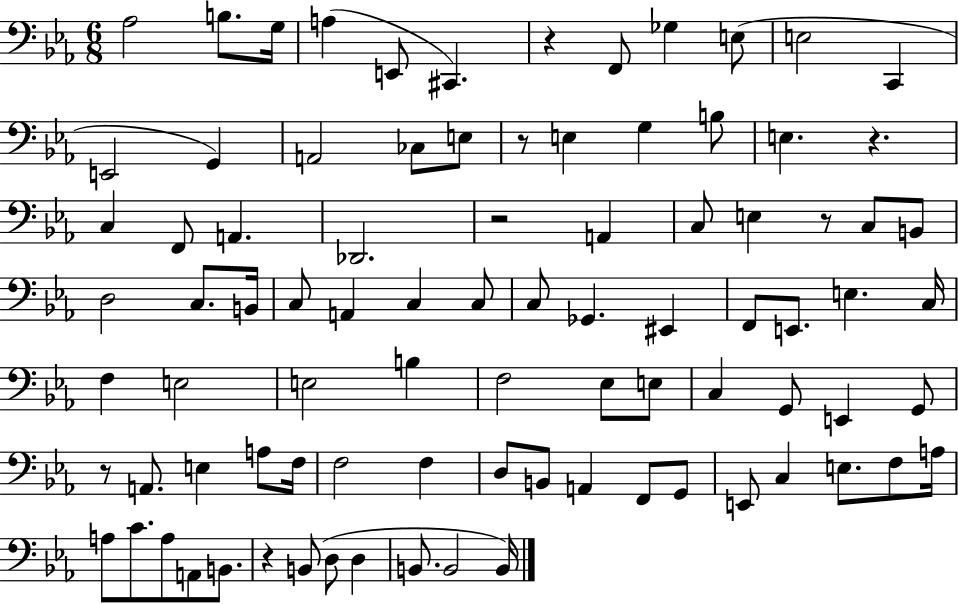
{
  \clef bass
  \numericTimeSignature
  \time 6/8
  \key ees \major
  aes2 b8. g16 | a4( e,8 cis,4.) | r4 f,8 ges4 e8( | e2 c,4 | \break e,2 g,4) | a,2 ces8 e8 | r8 e4 g4 b8 | e4. r4. | \break c4 f,8 a,4. | des,2. | r2 a,4 | c8 e4 r8 c8 b,8 | \break d2 c8. b,16 | c8 a,4 c4 c8 | c8 ges,4. eis,4 | f,8 e,8. e4. c16 | \break f4 e2 | e2 b4 | f2 ees8 e8 | c4 g,8 e,4 g,8 | \break r8 a,8. e4 a8 f16 | f2 f4 | d8 b,8 a,4 f,8 g,8 | e,8 c4 e8. f8 a16 | \break a8 c'8. a8 a,8 b,8. | r4 b,8( d8 d4 | b,8. b,2 b,16) | \bar "|."
}